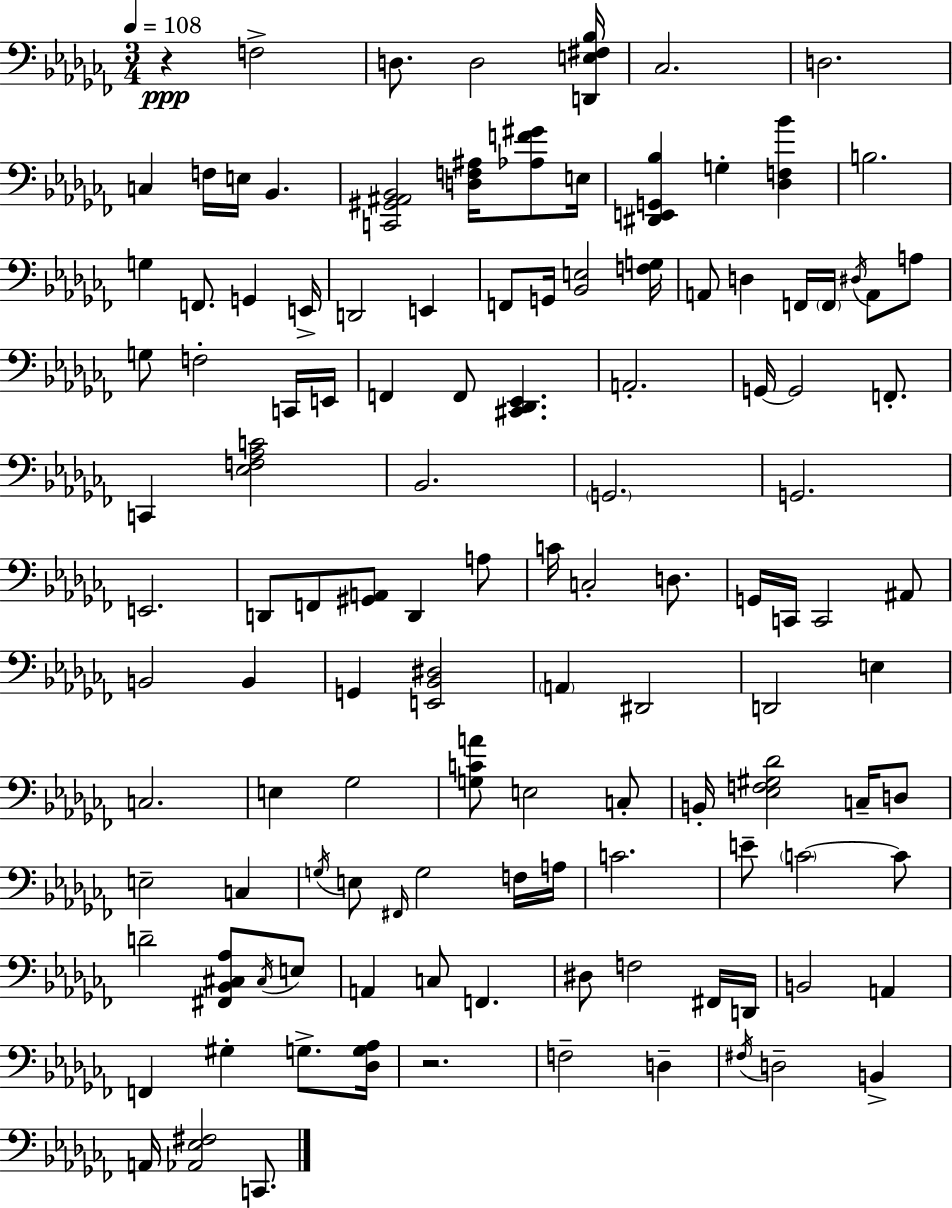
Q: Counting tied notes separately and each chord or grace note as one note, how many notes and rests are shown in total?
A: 121